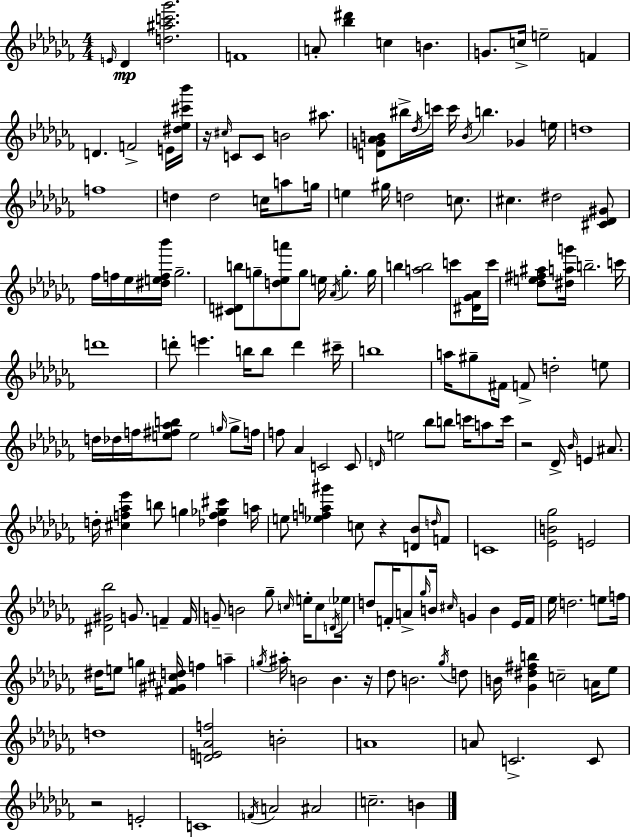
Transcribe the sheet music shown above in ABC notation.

X:1
T:
M:4/4
L:1/8
K:Abm
{=E/2} !mp!D2 [=d^a=c'g']6 | =F8 | .=A [b^d']2 =c2 =B3 | =G3/2 !accent!=c/2 !tenuto!=e4 =F2 |
=D3 !accent!=F4 =E/2 [^d_e^c'b']/2 | z/2 {^c/2} =C =C =B4 ^a3/2 | [=D=GA=B] !accent!^b/2 {/_d/2} =c'/2 =c'/2 {/=B/2} =b3 _G2 =e/2 | =d8 |
=f8 | =d2 =d4 =c/2 =a =g/2 | =e2 ^g/2 =d4 =c3/2 | ^c3 ^d4 [^C_D^G] |
f/2 =f/2 e/2 [^d=e=fb']/2 !tenuto!g6 | [^C=D=b] !tenuto!=g [=de=a'] =g =e/2 {/_A/2} .=g3 =g/2 | =b2 [=a=b]4 =c' [^DG_A]/2 =c'/2 | [d=e^f^a] [^d=a=g']/2 !tenuto!=b6 =c'/2 |
=d'8 | .=d' =e'3 =b/2 =b =d'2 !tenuto!^c'/2 | =b8 | =a/2 !tenuto!^g ^F/2 !accent!=F .=d4 =e |
=d/2 _d/2 =f/2 [=e^fa=b] =e4 {=g/2} !accent!=g =f/2 | =f A2 =C4 =C | {=D/2} =e4 b =b =c'/2 =a =c'/2 | z4 !accent!D/2 {B/2} =E2 ^A3/2 |
.=d/2 [^c=fae']2 =b =g2 [_d=f_g^c']2 =a/2 | =e [_e=f=a^g']2 =c z2 [=DB] {=d/2} =F | =C8 | [E=Bg]4 =E4 |
[^D^Gb]4 =G3/2 !tenuto!=F2 =F/2 | !tenuto!=G =B4 !tenuto!_g {=c/2} .=e/2 =c {/=D/2} _e/2 | =d .=F/2 !accent!=A {g/2} =B/2 {^c/2} =G2 =B2 E/2 =F/2 | e/2 =d6 =e =f/2 |
^d/2 =e =g2 [^F^G^c=d]/2 =f2 !tenuto!=a2 | {/=g/2} .^a/2 =B4 =B3 z/2 | d =B6 {/g/2} =d | =B/2 [G^d^f=b]2 !tenuto!=c4 =A/2 e |
=d8 | [=D=EA=f]4 .=B4 | =A8 | =A !accent!=C6 =C |
z4 .=E4 | =C8 | {/=F/2} =A4 ^A4 | !tenuto!=c6 =B2 |]